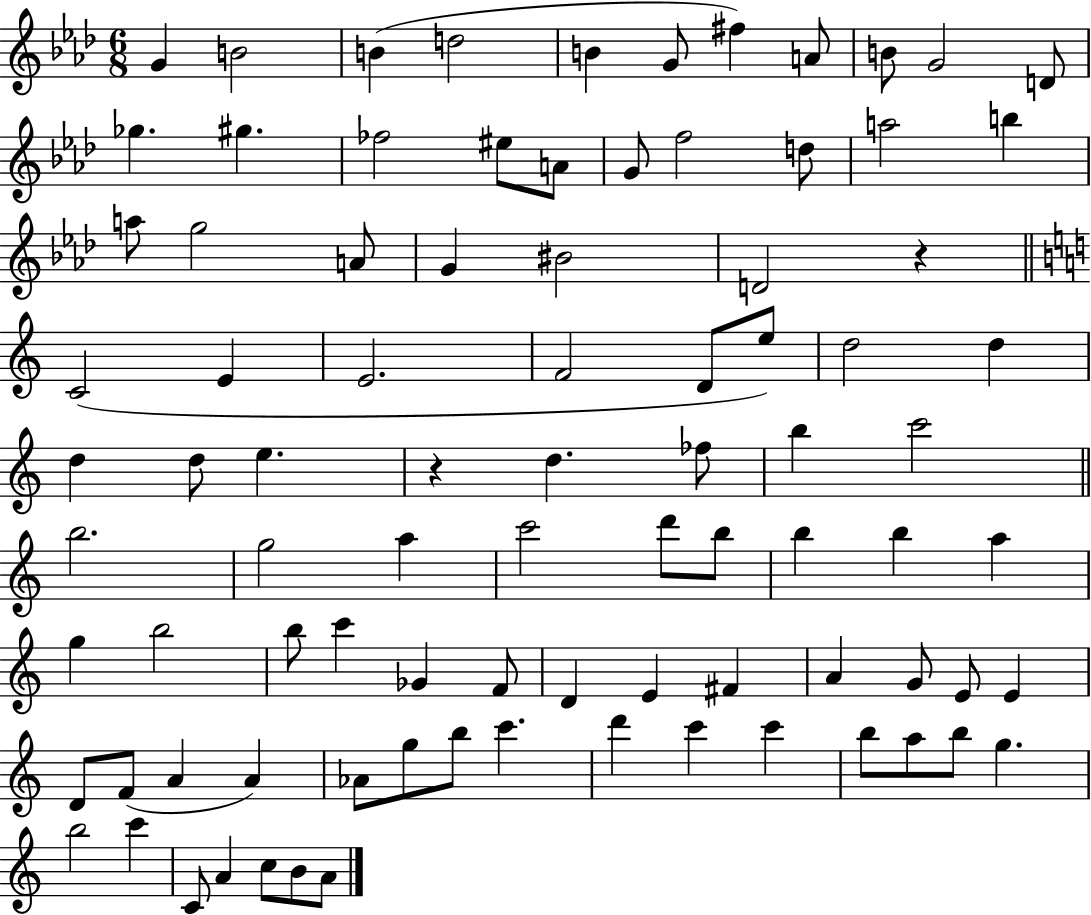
{
  \clef treble
  \numericTimeSignature
  \time 6/8
  \key aes \major
  g'4 b'2 | b'4( d''2 | b'4 g'8 fis''4) a'8 | b'8 g'2 d'8 | \break ges''4. gis''4. | fes''2 eis''8 a'8 | g'8 f''2 d''8 | a''2 b''4 | \break a''8 g''2 a'8 | g'4 bis'2 | d'2 r4 | \bar "||" \break \key c \major c'2( e'4 | e'2. | f'2 d'8 e''8) | d''2 d''4 | \break d''4 d''8 e''4. | r4 d''4. fes''8 | b''4 c'''2 | \bar "||" \break \key a \minor b''2. | g''2 a''4 | c'''2 d'''8 b''8 | b''4 b''4 a''4 | \break g''4 b''2 | b''8 c'''4 ges'4 f'8 | d'4 e'4 fis'4 | a'4 g'8 e'8 e'4 | \break d'8 f'8( a'4 a'4) | aes'8 g''8 b''8 c'''4. | d'''4 c'''4 c'''4 | b''8 a''8 b''8 g''4. | \break b''2 c'''4 | c'8 a'4 c''8 b'8 a'8 | \bar "|."
}